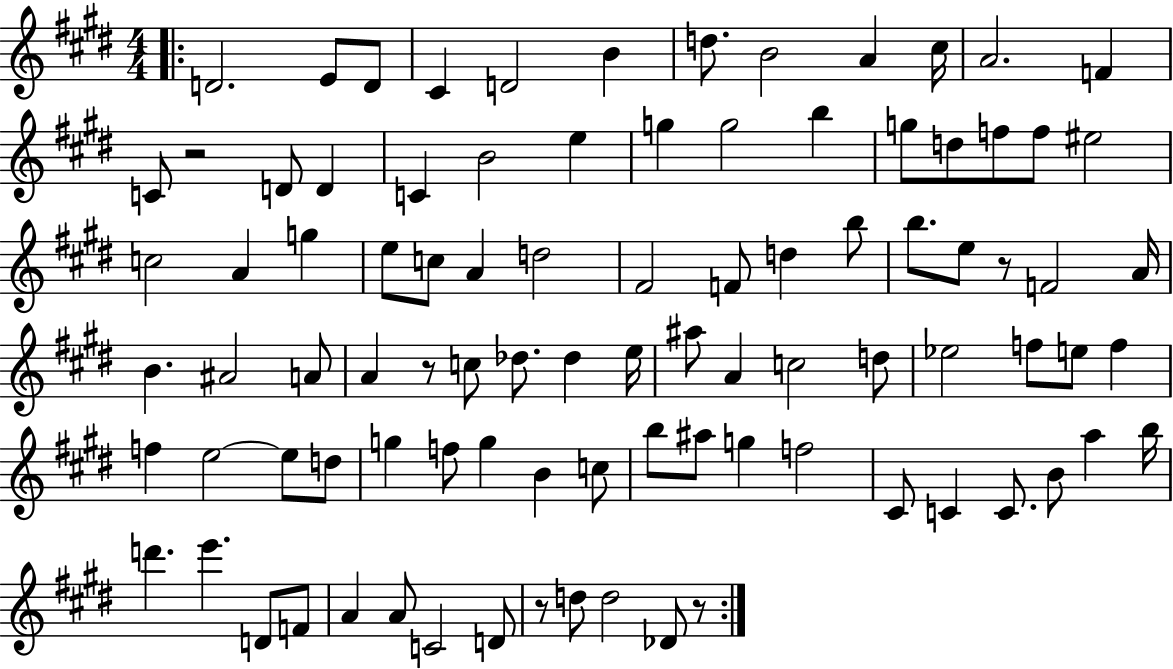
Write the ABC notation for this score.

X:1
T:
M:4/4
L:1/8
K:E
|: =D6 E =D | C2 =D4 B2 | =d3/2 B4 A2 c/2 | A6 =F2 |
=C z4 =D =D2 | =C2 B4 e2 | =g2 =g4 b2 | =g =d =f =f ^e4 |
=c4 A2 =g2 | e =c A2 =d4 | F4 =F =d2 b | b3/2 e z =F4 A/2 |
B3 ^A4 =A | A2 z =c _d3/2 _d2 e/2 | ^a =A2 =c4 =d | _e4 =f =e =f2 |
=f2 e4- e =d | =g2 =f =g2 B2 =c | b ^a =g2 =f4 | C =C2 =C3/2 B a2 b/2 |
=d'3 e'3 =D =F | A2 A =C4 =D | z =d =d4 _D z :|